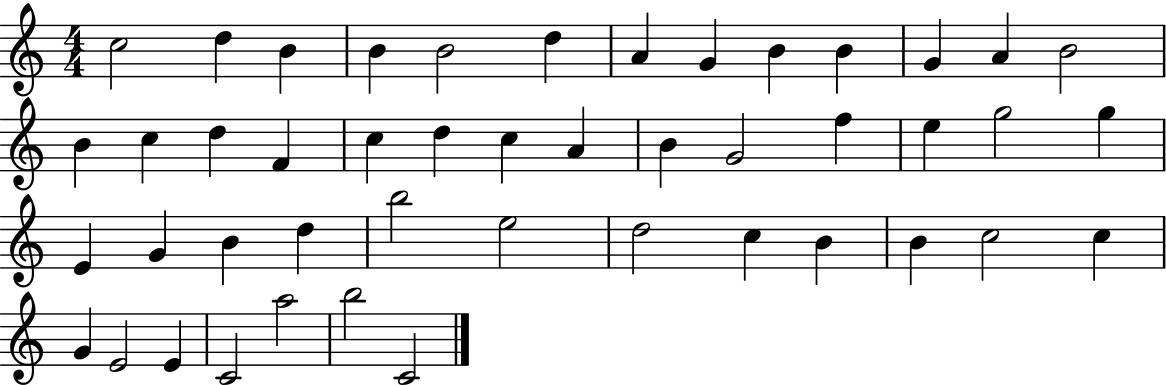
X:1
T:
M:4/4
L:1/8
K:C
c4 d2 B2 | B2 B4 d2 | A2 G2 B2 B2 | G2 A2 B4 |
B2 c2 d2 F2 | c2 d2 c2 A2 | B2 G4 f2 | e2 g4 g2 |
E2 G2 B2 d2 | b4 e4 | d4 c2 B2 | B2 c4 c2 |
G2 E4 E2 | C4 a4 | b4 C4 |]